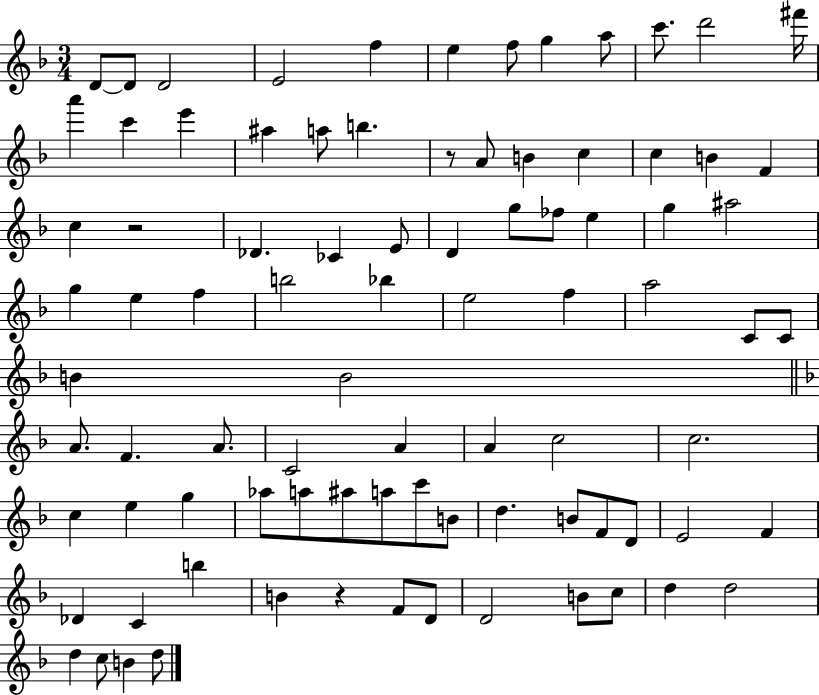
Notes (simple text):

D4/e D4/e D4/h E4/h F5/q E5/q F5/e G5/q A5/e C6/e. D6/h F#6/s A6/q C6/q E6/q A#5/q A5/e B5/q. R/e A4/e B4/q C5/q C5/q B4/q F4/q C5/q R/h Db4/q. Cb4/q E4/e D4/q G5/e Fb5/e E5/q G5/q A#5/h G5/q E5/q F5/q B5/h Bb5/q E5/h F5/q A5/h C4/e C4/e B4/q B4/h A4/e. F4/q. A4/e. C4/h A4/q A4/q C5/h C5/h. C5/q E5/q G5/q Ab5/e A5/e A#5/e A5/e C6/e B4/e D5/q. B4/e F4/e D4/e E4/h F4/q Db4/q C4/q B5/q B4/q R/q F4/e D4/e D4/h B4/e C5/e D5/q D5/h D5/q C5/e B4/q D5/e